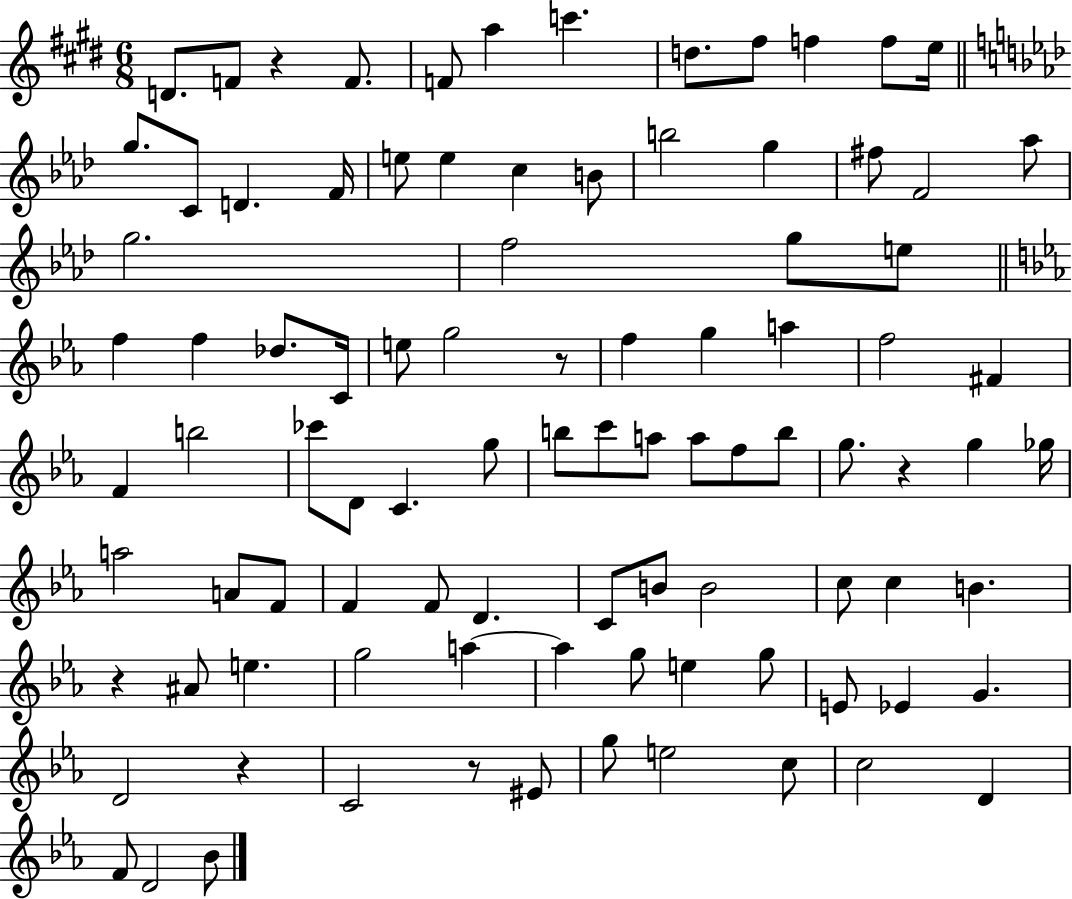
D4/e. F4/e R/q F4/e. F4/e A5/q C6/q. D5/e. F#5/e F5/q F5/e E5/s G5/e. C4/e D4/q. F4/s E5/e E5/q C5/q B4/e B5/h G5/q F#5/e F4/h Ab5/e G5/h. F5/h G5/e E5/e F5/q F5/q Db5/e. C4/s E5/e G5/h R/e F5/q G5/q A5/q F5/h F#4/q F4/q B5/h Cb6/e D4/e C4/q. G5/e B5/e C6/e A5/e A5/e F5/e B5/e G5/e. R/q G5/q Gb5/s A5/h A4/e F4/e F4/q F4/e D4/q. C4/e B4/e B4/h C5/e C5/q B4/q. R/q A#4/e E5/q. G5/h A5/q A5/q G5/e E5/q G5/e E4/e Eb4/q G4/q. D4/h R/q C4/h R/e E#4/e G5/e E5/h C5/e C5/h D4/q F4/e D4/h Bb4/e